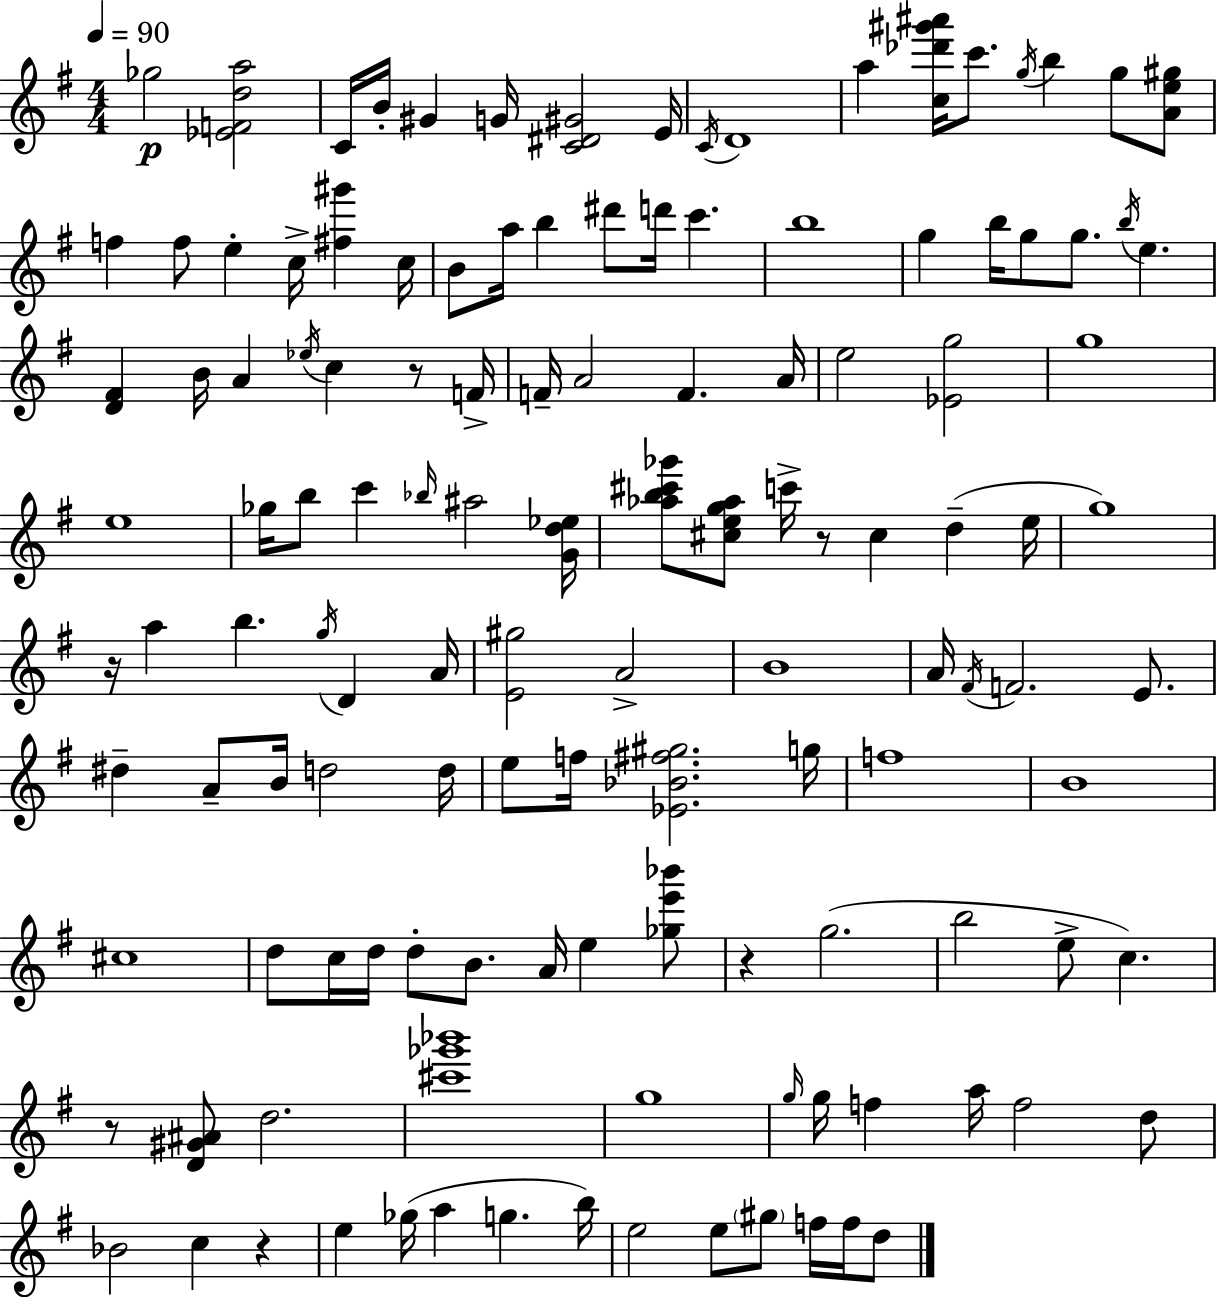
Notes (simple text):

Gb5/h [Eb4,F4,D5,A5]/h C4/s B4/s G#4/q G4/s [C4,D#4,G#4]/h E4/s {C4/s} D4/w A5/q [C5,Db6,G#6,A#6]/s C6/e. {G5/s} B5/q G5/e [A4,E5,G#5]/e F5/q F5/e E5/q C5/s [F#5,G#6]/q C5/s B4/e A5/s B5/q D#6/e D6/s C6/q. B5/w G5/q B5/s G5/e G5/e. {B5/s} E5/q. [D4,F#4]/q B4/s A4/q {Eb5/s} C5/q R/e F4/s F4/s A4/h F4/q. A4/s E5/h [Eb4,G5]/h G5/w E5/w Gb5/s B5/e C6/q {Bb5/s} A#5/h [G4,D5,Eb5]/s [Ab5,B5,C#6,Gb6]/e [C#5,E5,G5,Ab5]/e C6/s R/e C#5/q D5/q E5/s G5/w R/s A5/q B5/q. {G5/s} D4/q A4/s [E4,G#5]/h A4/h B4/w A4/s {F#4/s} F4/h. E4/e. D#5/q A4/e B4/s D5/h D5/s E5/e F5/s [Eb4,Bb4,F#5,G#5]/h. G5/s F5/w B4/w C#5/w D5/e C5/s D5/s D5/e B4/e. A4/s E5/q [Gb5,E6,Bb6]/e R/q G5/h. B5/h E5/e C5/q. R/e [D4,G#4,A#4]/e D5/h. [C#6,Gb6,Bb6]/w G5/w {G5/s} G5/s F5/q A5/s F5/h D5/e Bb4/h C5/q R/q E5/q Gb5/s A5/q G5/q. B5/s E5/h E5/e G#5/e F5/s F5/s D5/e